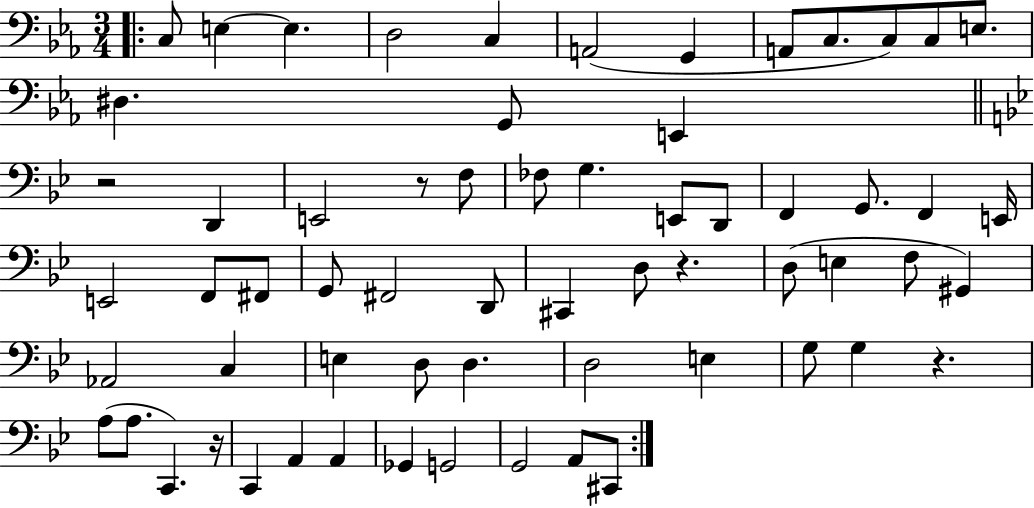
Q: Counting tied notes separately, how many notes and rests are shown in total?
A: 63